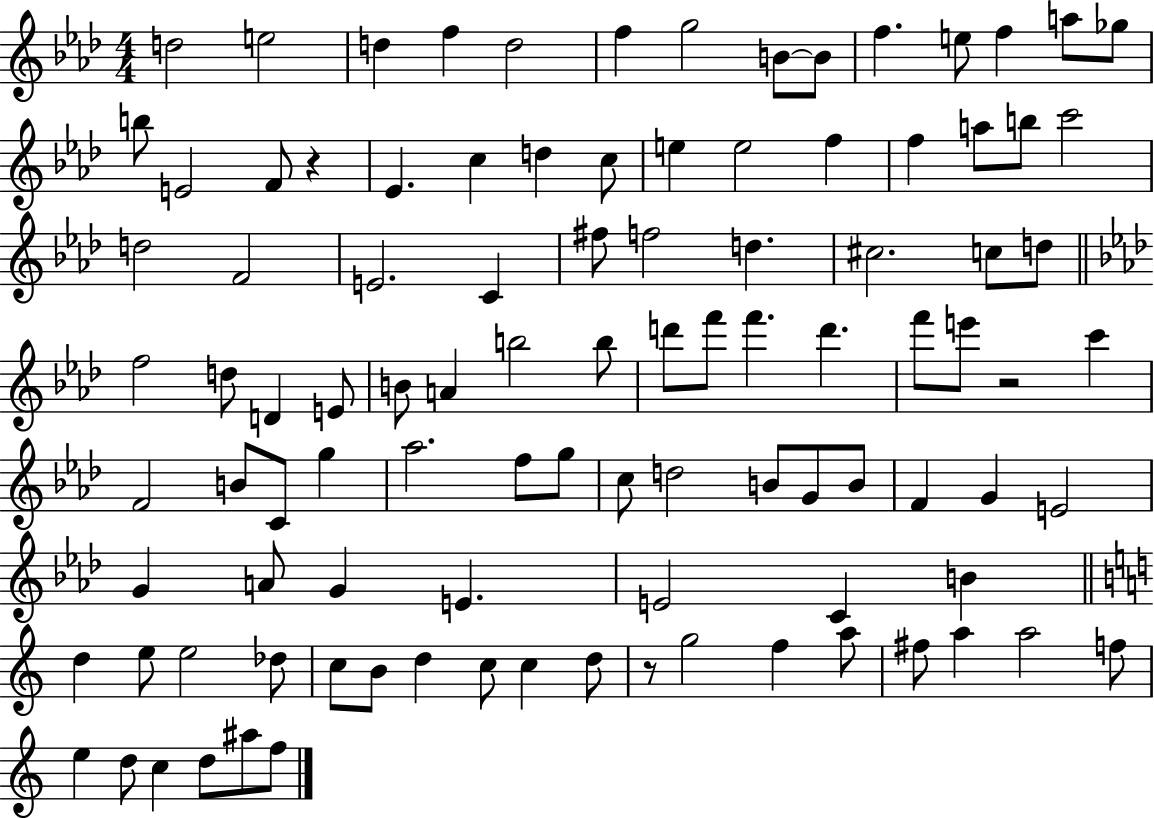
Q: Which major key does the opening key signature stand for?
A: Ab major